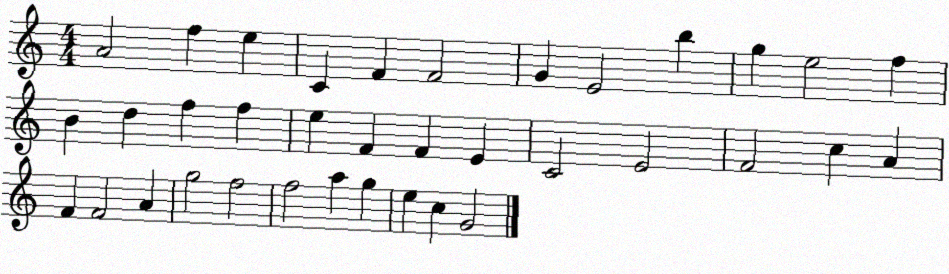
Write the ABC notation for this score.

X:1
T:
M:4/4
L:1/8
K:C
A4 f2 e2 | C2 F2 F4 | G2 E4 b2 | g2 e4 f2 |
B2 d2 f2 f2 | e2 F2 F2 E2 | C4 E4 | F4 c2 A2 |
F2 F4 A2 | g4 f4 | f4 a2 g2 | e2 c2 G4 |]